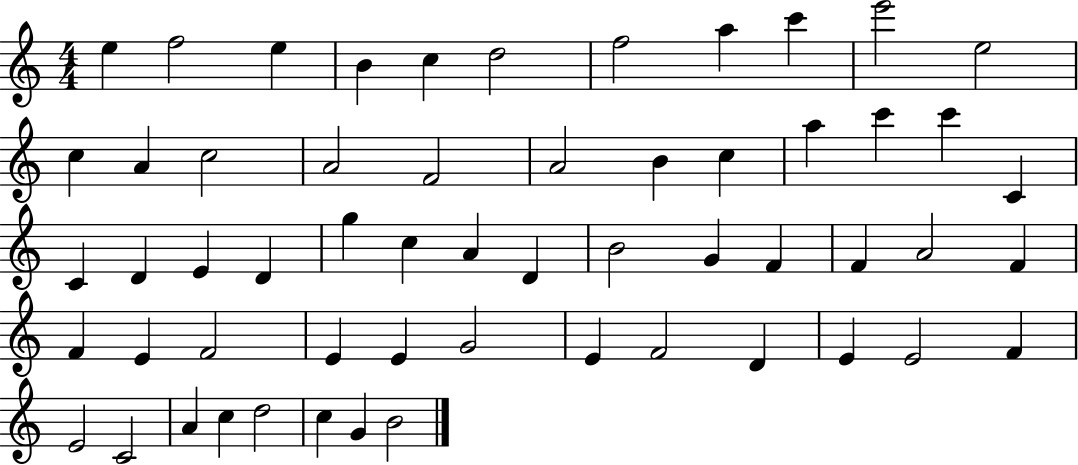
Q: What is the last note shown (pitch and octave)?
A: B4